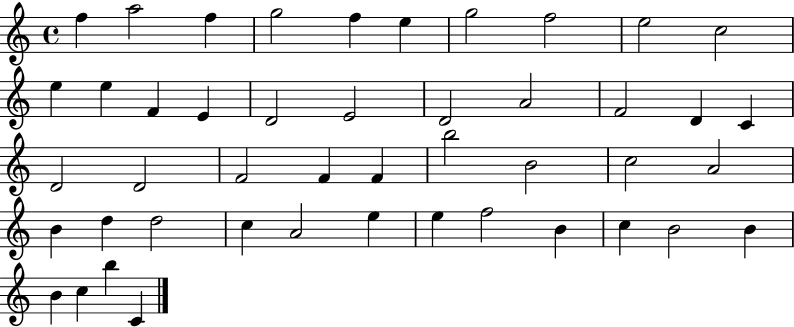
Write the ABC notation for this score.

X:1
T:
M:C
L:1/8
K:C
f2 a4 f2 | g4 f2 e2 | g4 f4 | e4 c4 |
e2 e2 F2 E2 | D4 E4 | D4 A4 | F4 D2 C2 |
D4 D4 | F4 F2 F2 | b4 B4 | c4 A4 |
B2 d2 d4 | c2 A4 e2 | e2 f4 B2 | c2 B4 B2 |
B2 c2 b2 C2 |]